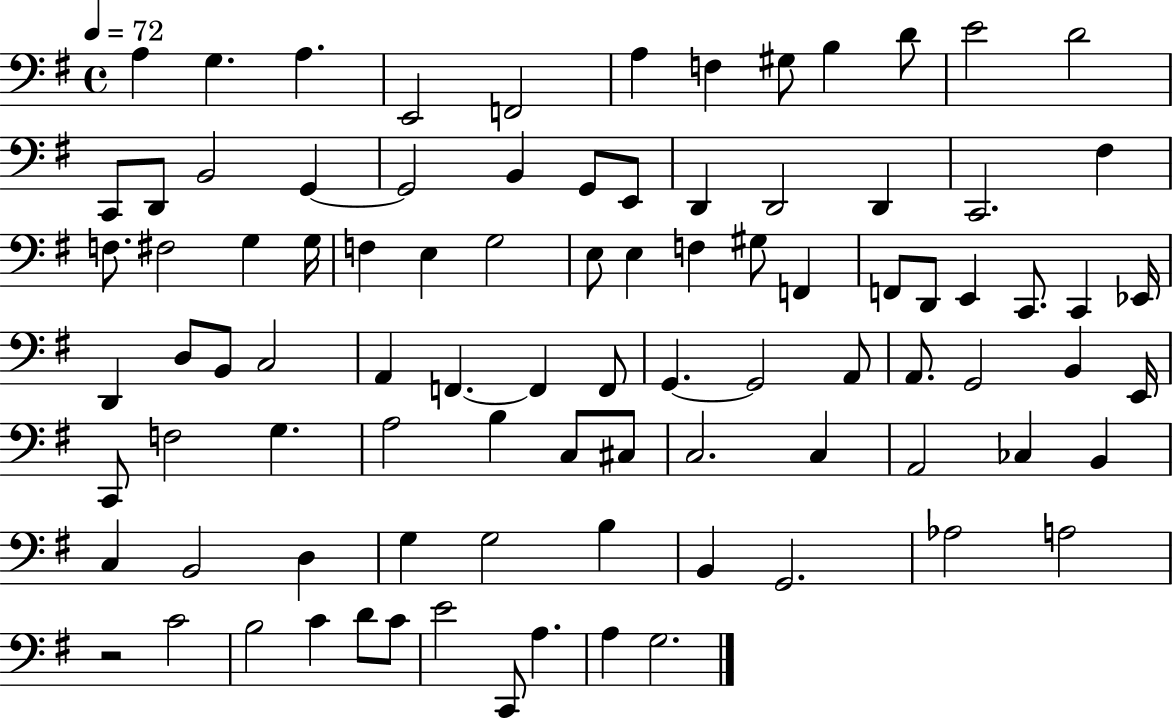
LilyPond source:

{
  \clef bass
  \time 4/4
  \defaultTimeSignature
  \key g \major
  \tempo 4 = 72
  a4 g4. a4. | e,2 f,2 | a4 f4 gis8 b4 d'8 | e'2 d'2 | \break c,8 d,8 b,2 g,4~ | g,2 b,4 g,8 e,8 | d,4 d,2 d,4 | c,2. fis4 | \break f8. fis2 g4 g16 | f4 e4 g2 | e8 e4 f4 gis8 f,4 | f,8 d,8 e,4 c,8. c,4 ees,16 | \break d,4 d8 b,8 c2 | a,4 f,4.~ f,4 f,8 | g,4.~ g,2 a,8 | a,8. g,2 b,4 e,16 | \break c,8 f2 g4. | a2 b4 c8 cis8 | c2. c4 | a,2 ces4 b,4 | \break c4 b,2 d4 | g4 g2 b4 | b,4 g,2. | aes2 a2 | \break r2 c'2 | b2 c'4 d'8 c'8 | e'2 c,8 a4. | a4 g2. | \break \bar "|."
}